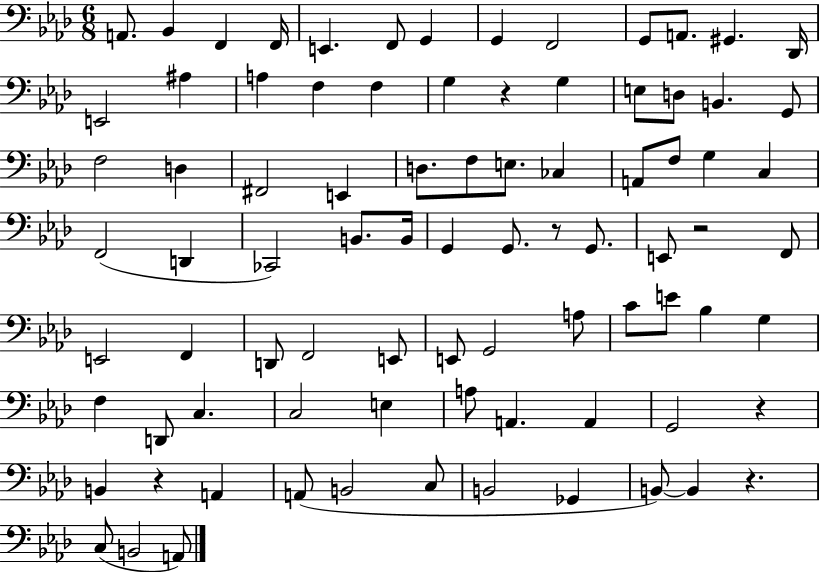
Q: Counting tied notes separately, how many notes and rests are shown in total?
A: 85